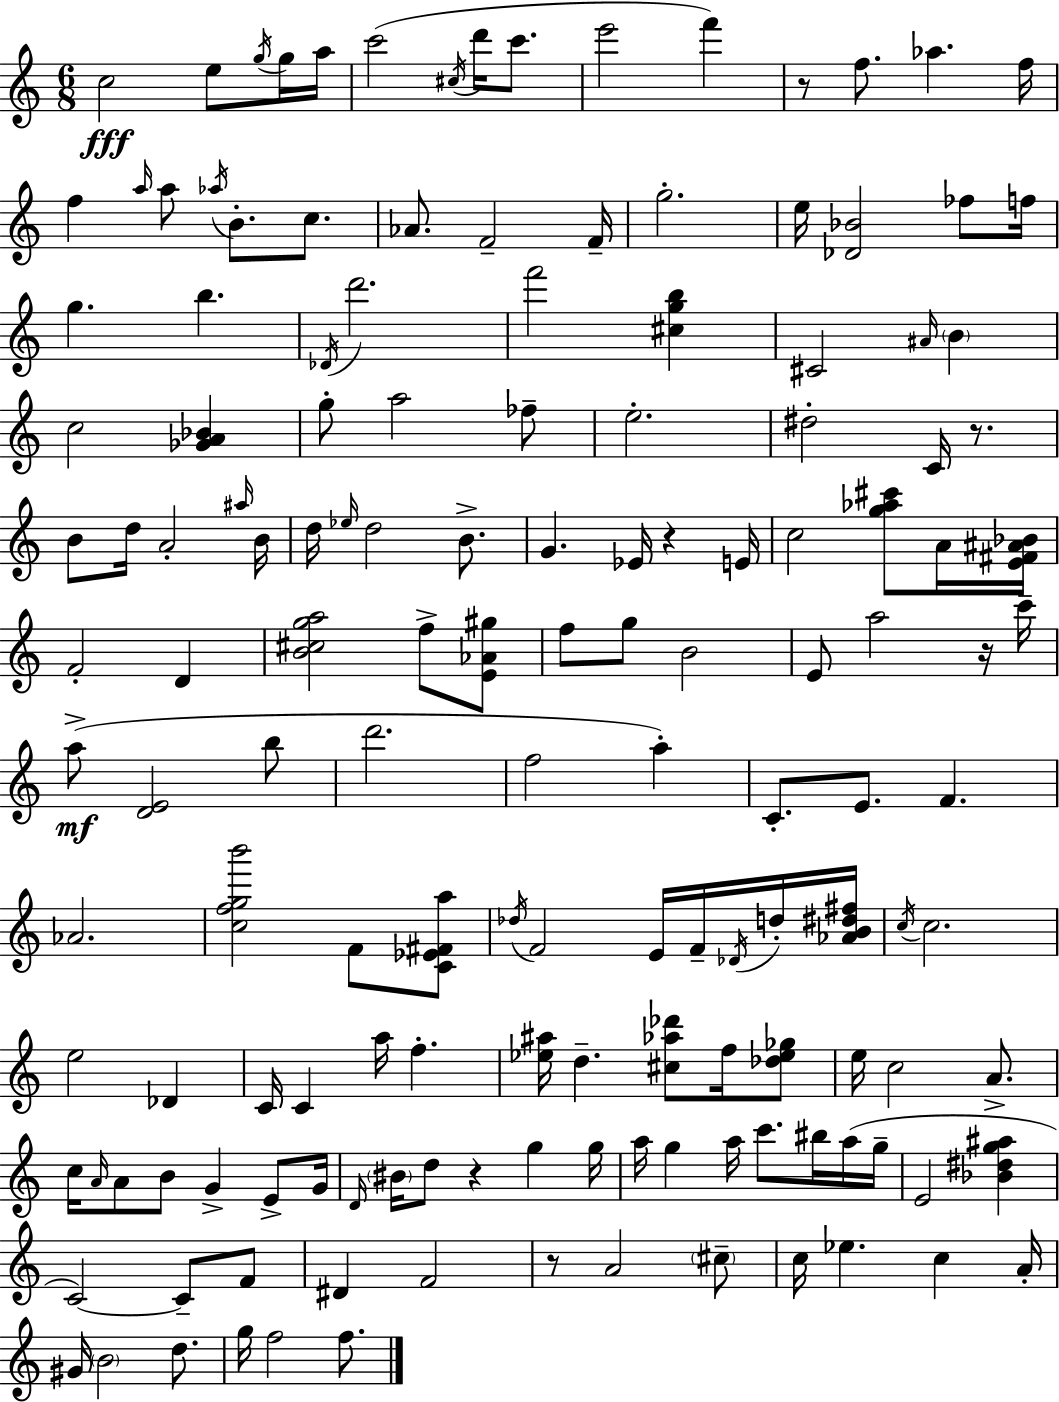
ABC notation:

X:1
T:
M:6/8
L:1/8
K:C
!fff!c4 e {/g/2} g/2 a/2 | (c'4 {/^c/2} d'/2 =c'3/2 | e'4 f'2) | z f3/2 _a3 f/2 |
f2 {a/2} a {/_a/2} .B3/2 c3/2 | _A3/2 !tenuto!F4 !tenuto!F/2 | .g6 | e/2 [_D_B]4 _f =f/2 |
g3 b3 | {/_D/2} =d'6 | f'4 [^cgb]2 | ^C4 {^A/2} B2 |
c4 [_GA_B]2 | .g a4 !tenuto!_f | .e6 | .^d4 C/2 z3/2 |
B d/2 .A4 {^a/2} B/2 | d/2 {_e/2} d4 !accent!B3/2 | G3 _E/2 z2 =E/2 | c4 [g_a^c'] =A/2 [E^F^A_B]/2 |
.F4 D2 | [B^cga]4 !accent!f [E_A^g] | f g B4 | E a4 z/2 !tenuto!c'/2 |
(!mf!!accent!a [DE]4 b | d'6 | f4 .a2) | .C3/2 E3/2 F3 |
_A6 | [cfgb']4 F [C_E^Fa] | {/_d/2} F4 E/2 !tenuto!F/2 {/_D/2} .=d/2 [_AB^d^f]/2 | {/c/2} c6 |
e4 _D2 | C/2 C2 a/2 .f3 | [_e^a]/2 !tenuto!d3 [^c_a_d'] f/2 [_d_e_g] | e/2 c4 !accent!A3/2 |
c/2 {A/2} A B !accent!G2 !accent!E G/2 | {D/2} ^B/2 d z2 g2 g/2 | a/2 g2 a/2 c'3/2 ^b/2 (a/2 !tenuto!g/2 | E4 [_B^dg^a]2 |
C4-) !tenuto!C F | ^D2 F4 | z A4 !tenuto!^c | c/2 _e3 c2 .A/2 |
^G/2 B4 d3/2 | g/2 f4 f3/2 |]